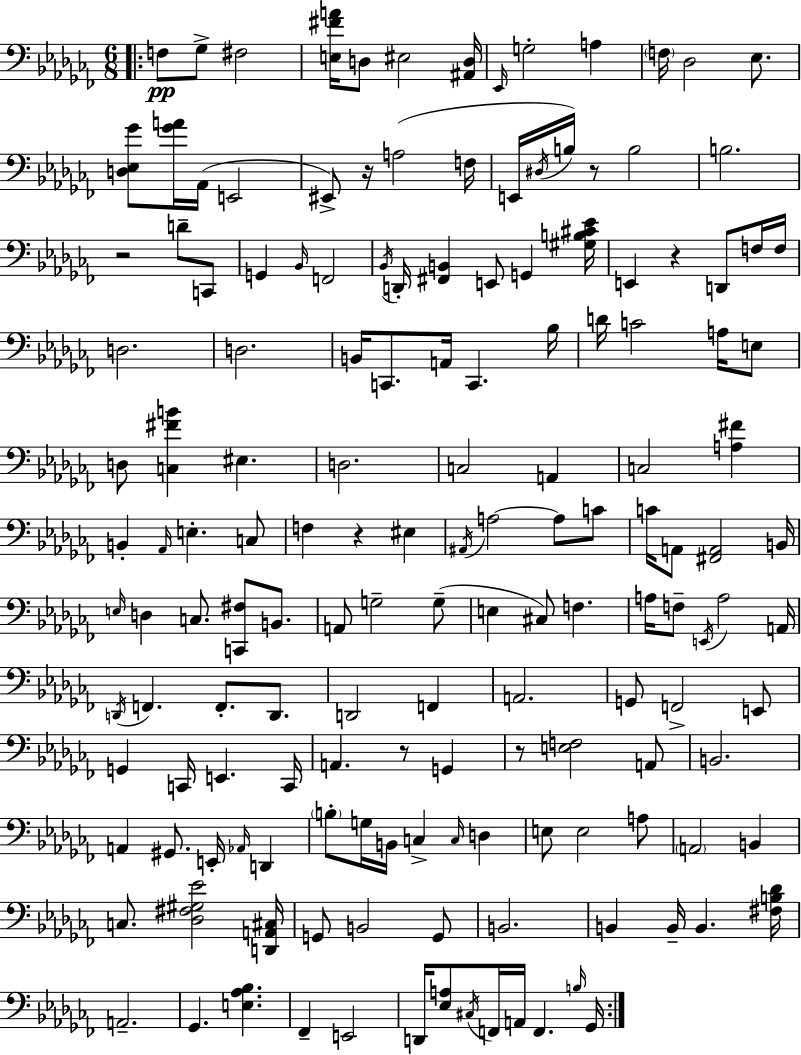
X:1
T:
M:6/8
L:1/8
K:Abm clef=bass
|: !pp!=F, !accent!G, ^F,4 | [=E,^F=A]/2 =D, ^E,4 [^A,,=D,]/2 | {E,,/2} .=G,4 =A,2 | =F,/2 D,4 E,3/2 |
[=D,E,G] [G=A]/2 (_A,,/2 =E,,4 | !accent!^E,,) z/2 (=A,4 =F,/2 | =E,,/2 {/^D,/2} =B,/2) z =B,4 | =B,6 |
z4 !tenuto!=D =C,, | =G,,2 {B,,/2} =F,,4 | {/B,,/2} .=D,,/2 [^F,,=B,,]2 =E,, =G,,2 [^G,=B,^C_E]/2 | =E,,2 z2 =D,, =F,/2 =F,/2 |
=D,6 | =D,6 | =B,,/2 =C,,3/2 =A,,/2 =C,,3 _B,/2 | =D/2 =C4 =A,/2 =E, |
=D, [=C,^F=B]2 ^E,3 | =D,6 | =C,4 =A,,2 | =C,4 [=A,^F]2 |
.=B,,2 {A,,/2} .=E,3 =C, | =F,2 z2 ^E,2 | {/^A,,/2} =A,4- =A, =C | =C/2 =A,, [^F,,=A,,]4 =B,,/2 |
{=E,/2} =D,2 =C,3/2 [=C,,^F,] =B,,3/2 | =A,, !tenuto!=G,4 (!tenuto!=G, | =E,2 ^C,) =F,3 | =A,/2 !tenuto!=F, {/=E,,/2} =A,4 =A,,/2 |
{/=D,,/2} =F,,3 .=F,,3/2 =D,,3/2 | =D,,4 =F,,2 | =A,,6 | =G,, !accent!=F,,4 =E,, |
=G,,2 =C,,/2 =E,,3 =C,,/2 | =A,,3 z =G,,2 | z [=E,=F,]4 =A,, | =B,,6 |
=A,,2 ^G,,3/2 .=E,,/2 {_A,,/2} =D,,2 | .=B, =G,/2 =B,,/2 !accent!=C,2 {=C,/2} =D,2 | =E, =E,4 =A, | =A,,4 =B,,2 |
=C,3/2 [D,^F,^G,E]4 [=D,,=A,,^C,]/2 | =G,, =B,,4 =G,, | =B,,6 | =B,,2 !tenuto!=B,,/2 =B,,3 [^F,=B,D]/2 |
!tenuto!=A,,6 | G,,3 [=E,A,B,]3 | !tenuto!F,,2 =E,,4 | =D,,/2 [E,=A,] {/^C,/2} =F,,/2 =A,,/2 =F,,3 {=B,/2} G,,/2 :|